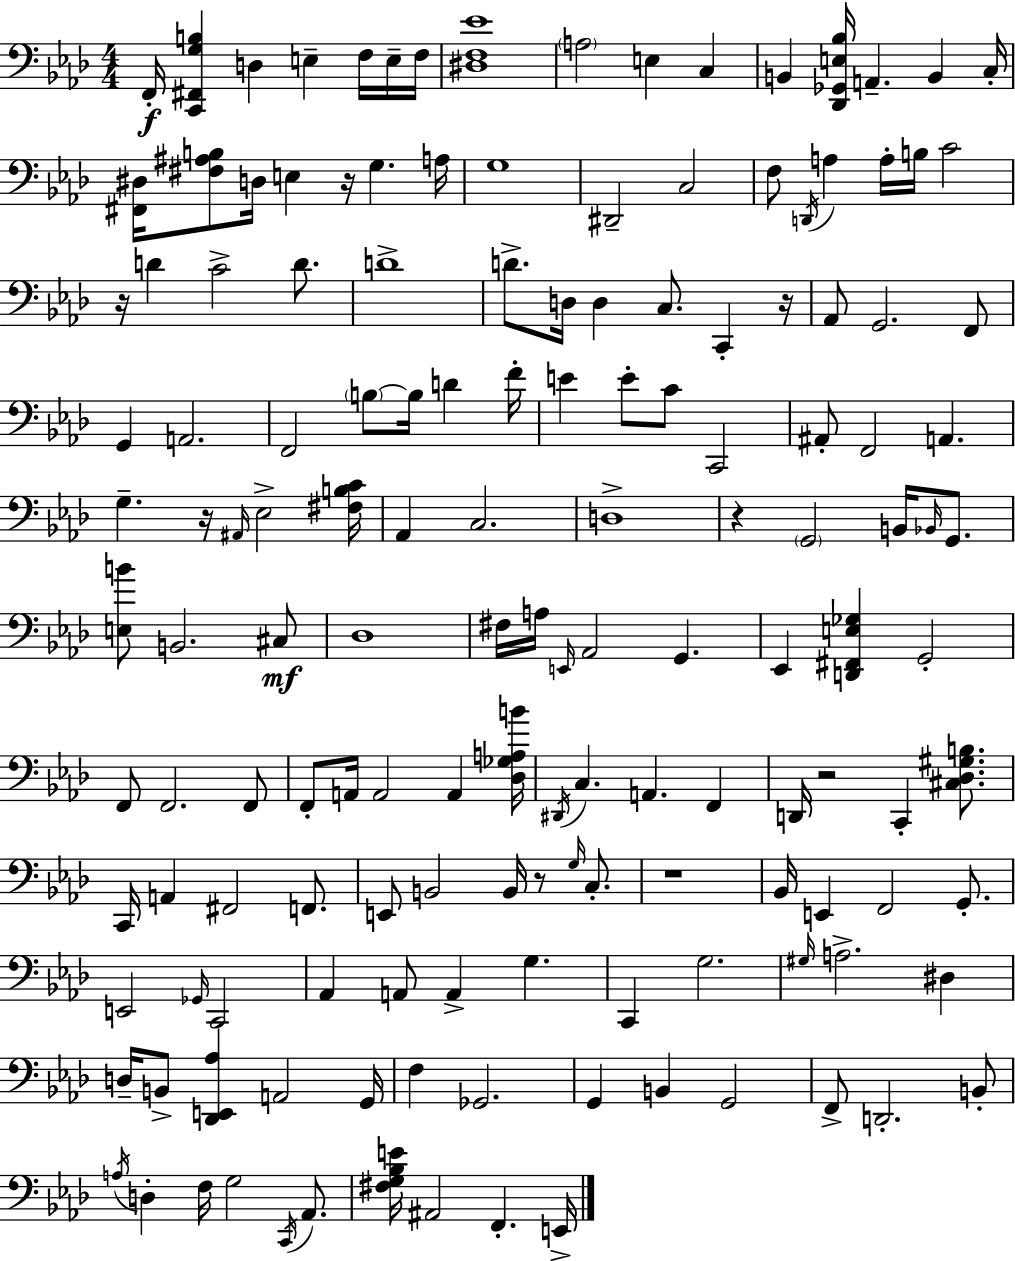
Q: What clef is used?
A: bass